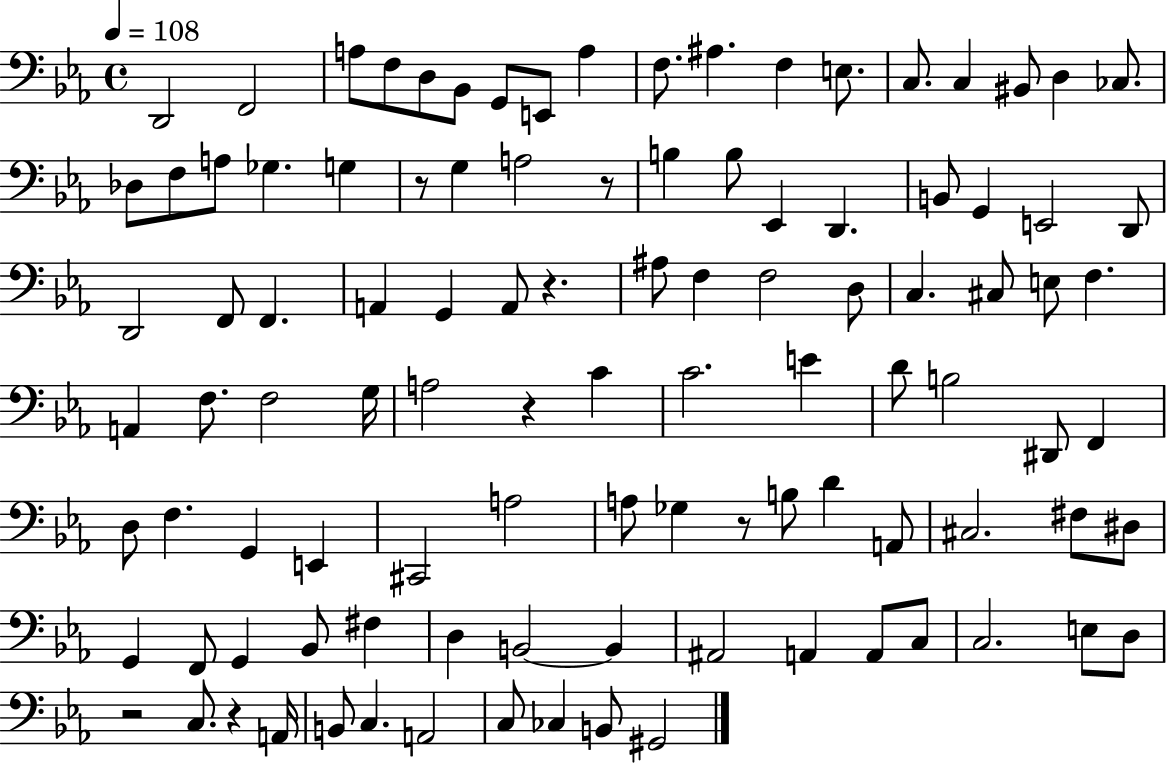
{
  \clef bass
  \time 4/4
  \defaultTimeSignature
  \key ees \major
  \tempo 4 = 108
  d,2 f,2 | a8 f8 d8 bes,8 g,8 e,8 a4 | f8. ais4. f4 e8. | c8. c4 bis,8 d4 ces8. | \break des8 f8 a8 ges4. g4 | r8 g4 a2 r8 | b4 b8 ees,4 d,4. | b,8 g,4 e,2 d,8 | \break d,2 f,8 f,4. | a,4 g,4 a,8 r4. | ais8 f4 f2 d8 | c4. cis8 e8 f4. | \break a,4 f8. f2 g16 | a2 r4 c'4 | c'2. e'4 | d'8 b2 dis,8 f,4 | \break d8 f4. g,4 e,4 | cis,2 a2 | a8 ges4 r8 b8 d'4 a,8 | cis2. fis8 dis8 | \break g,4 f,8 g,4 bes,8 fis4 | d4 b,2~ b,4 | ais,2 a,4 a,8 c8 | c2. e8 d8 | \break r2 c8. r4 a,16 | b,8 c4. a,2 | c8 ces4 b,8 gis,2 | \bar "|."
}